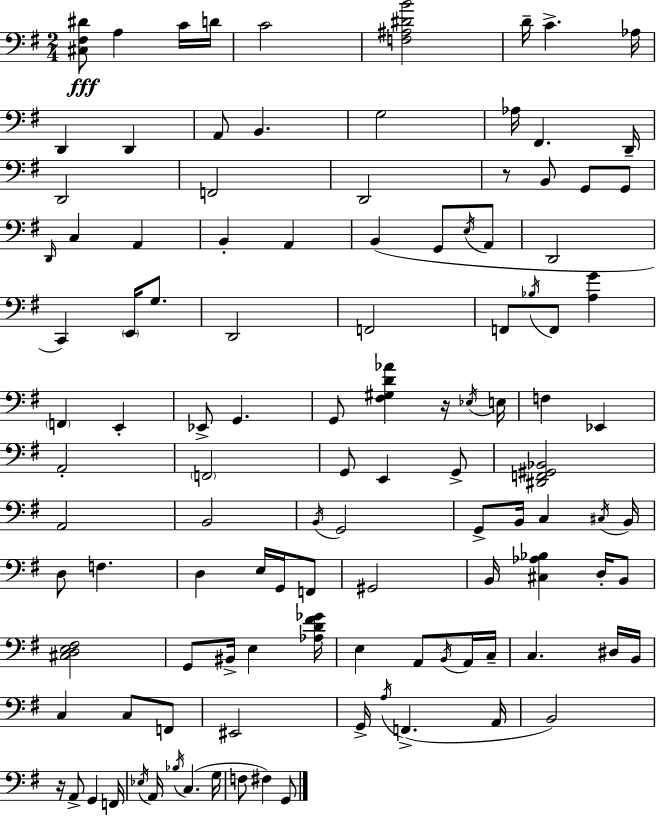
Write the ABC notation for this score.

X:1
T:
M:2/4
L:1/8
K:G clef=bass
!fff![^C,F,^D] A,2 =C/2 =D/2 | C4 | [=F,^A,^DB]4 | !tenuto!D/2 !accent!C3 _A,/2 |
D,,2 D,,2 | A,, B,,3 | G,4 | _A,/2 F,,3 !tenuto!D,,/2 |
D,,4 | =F,,4 | D,,4 | z B,, G,, G,, |
{D,,/2} C,2 A,,2 | .B,,2 A,,2 | (B,,2 G,, {/E,/2} A,, | D,,4 |
C,,2) E,,/2 G,3/2 | D,,4 | =F,,4 | =F,, {/_B,/2} =F,, [A,G]2 |
=F,,2 .E,,2 | !accent!_E,, G,,3 | G,, [F,^G,D_A]2 z/2 {/_E,/2} =E,/2 | =F,2 _E,,2 |
.A,,4 | =F,,4 | G,, E,,2 !accent!G,, | [^D,,=F,,^G,,_B,,]4 |
A,,4 | B,,4 | {/B,,/2} G,,4 | !accent!G,, B,,/2 C,2 {/^C,/2} B,,/2 |
D, =F,3 | D,2 E,/2 G,,/2 =F,, | ^G,,4 | B,,/2 [^C,_A,_B,]2 .D,/2 =B,, |
[^C,D,E,F,]4 | G,, !accent!^B,,/2 E,2 [_A,DF_G]/2 | E,2 A,, {/B,,/2} A,,/2 !tenuto!C,/2 | C,3 ^D,/2 B,,/2 |
C,2 C, =F,, | ^E,,4 | !accent!G,,/2 {/A,/2} (!accent!=F,,3 A,,/2 | B,,4) |
z/2 !accent!A,, G,,2 =F,,/2 | {/_E,/2} A,,/2 {/_B,/2} (C,3 G,/2 | =F, ^F,2) G,, |]